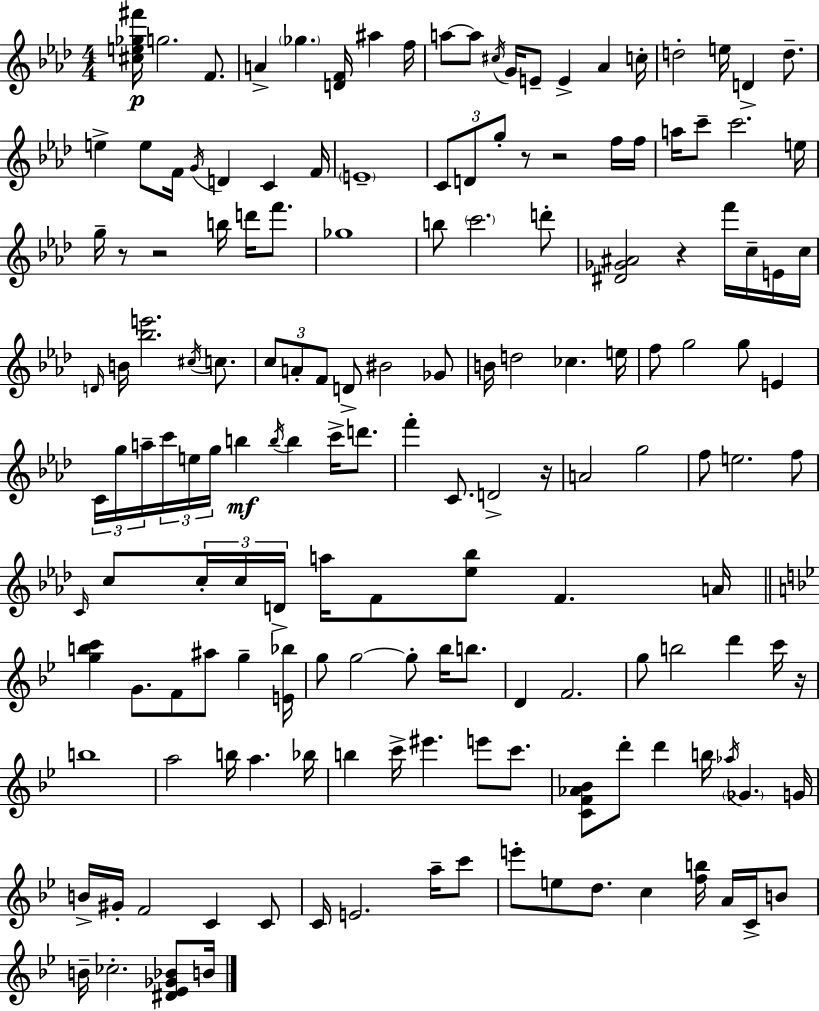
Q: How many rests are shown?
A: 7